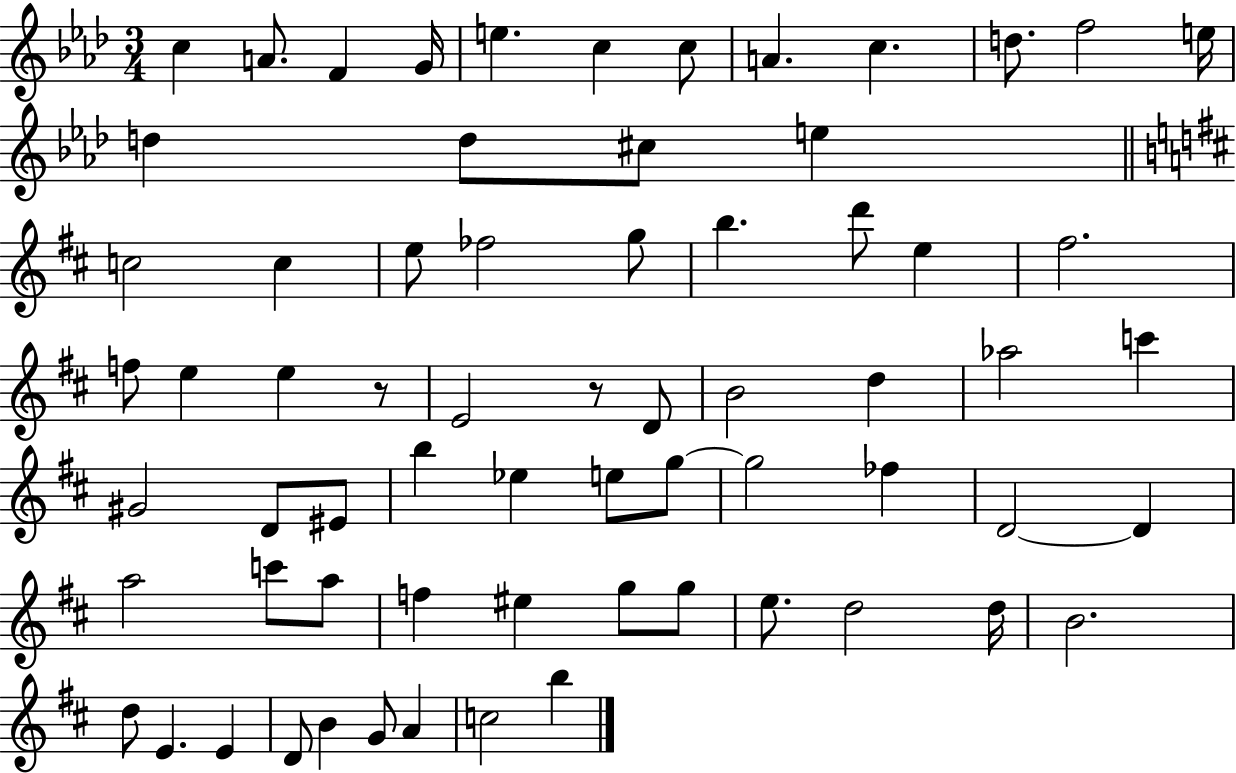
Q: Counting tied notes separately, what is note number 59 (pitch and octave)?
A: E4